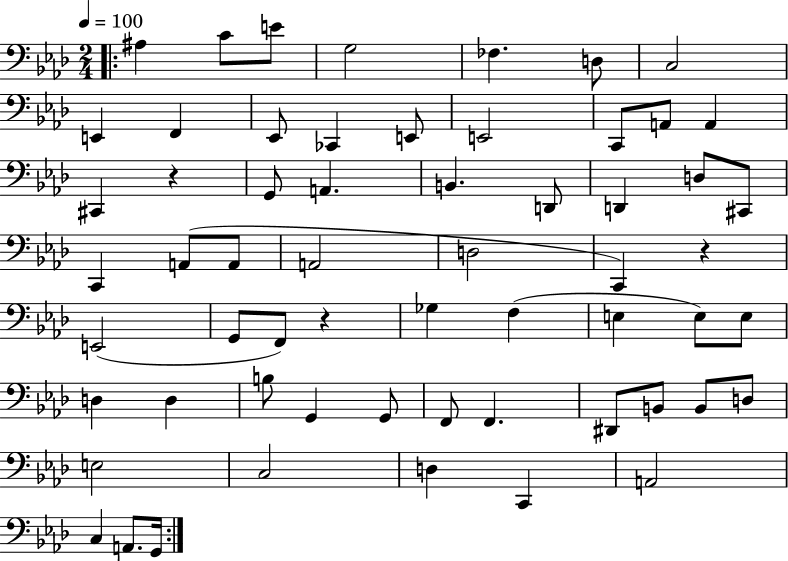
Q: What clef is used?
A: bass